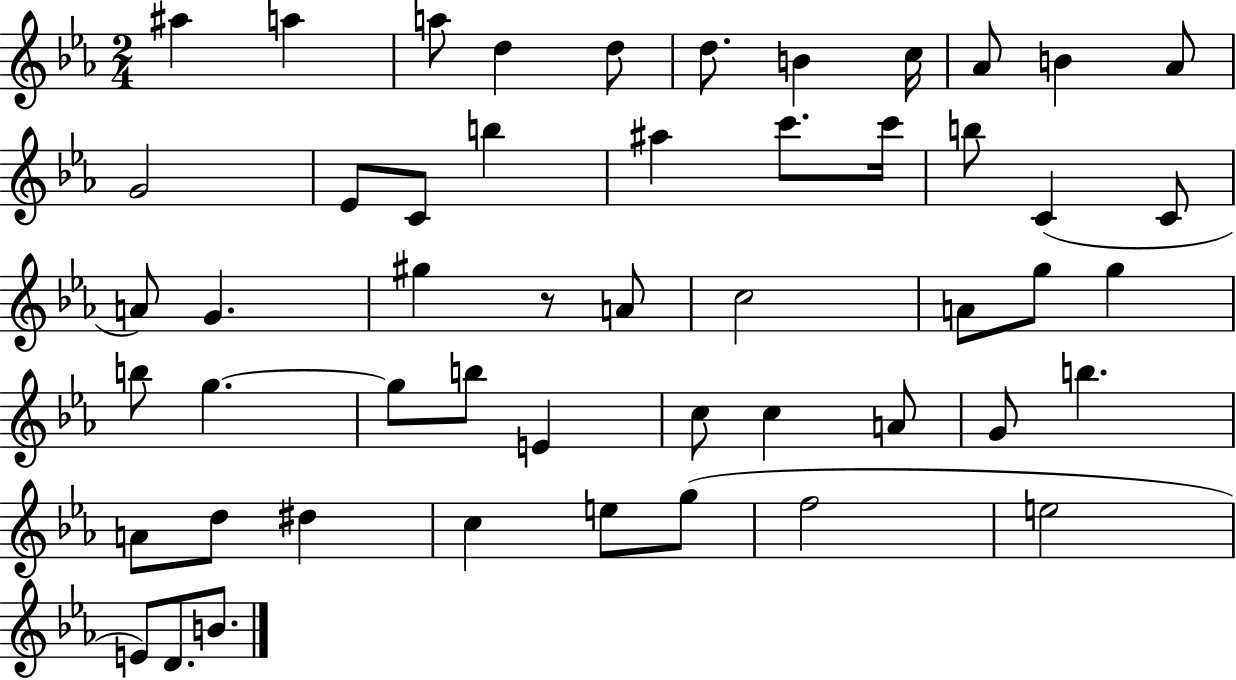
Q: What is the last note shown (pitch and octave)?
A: B4